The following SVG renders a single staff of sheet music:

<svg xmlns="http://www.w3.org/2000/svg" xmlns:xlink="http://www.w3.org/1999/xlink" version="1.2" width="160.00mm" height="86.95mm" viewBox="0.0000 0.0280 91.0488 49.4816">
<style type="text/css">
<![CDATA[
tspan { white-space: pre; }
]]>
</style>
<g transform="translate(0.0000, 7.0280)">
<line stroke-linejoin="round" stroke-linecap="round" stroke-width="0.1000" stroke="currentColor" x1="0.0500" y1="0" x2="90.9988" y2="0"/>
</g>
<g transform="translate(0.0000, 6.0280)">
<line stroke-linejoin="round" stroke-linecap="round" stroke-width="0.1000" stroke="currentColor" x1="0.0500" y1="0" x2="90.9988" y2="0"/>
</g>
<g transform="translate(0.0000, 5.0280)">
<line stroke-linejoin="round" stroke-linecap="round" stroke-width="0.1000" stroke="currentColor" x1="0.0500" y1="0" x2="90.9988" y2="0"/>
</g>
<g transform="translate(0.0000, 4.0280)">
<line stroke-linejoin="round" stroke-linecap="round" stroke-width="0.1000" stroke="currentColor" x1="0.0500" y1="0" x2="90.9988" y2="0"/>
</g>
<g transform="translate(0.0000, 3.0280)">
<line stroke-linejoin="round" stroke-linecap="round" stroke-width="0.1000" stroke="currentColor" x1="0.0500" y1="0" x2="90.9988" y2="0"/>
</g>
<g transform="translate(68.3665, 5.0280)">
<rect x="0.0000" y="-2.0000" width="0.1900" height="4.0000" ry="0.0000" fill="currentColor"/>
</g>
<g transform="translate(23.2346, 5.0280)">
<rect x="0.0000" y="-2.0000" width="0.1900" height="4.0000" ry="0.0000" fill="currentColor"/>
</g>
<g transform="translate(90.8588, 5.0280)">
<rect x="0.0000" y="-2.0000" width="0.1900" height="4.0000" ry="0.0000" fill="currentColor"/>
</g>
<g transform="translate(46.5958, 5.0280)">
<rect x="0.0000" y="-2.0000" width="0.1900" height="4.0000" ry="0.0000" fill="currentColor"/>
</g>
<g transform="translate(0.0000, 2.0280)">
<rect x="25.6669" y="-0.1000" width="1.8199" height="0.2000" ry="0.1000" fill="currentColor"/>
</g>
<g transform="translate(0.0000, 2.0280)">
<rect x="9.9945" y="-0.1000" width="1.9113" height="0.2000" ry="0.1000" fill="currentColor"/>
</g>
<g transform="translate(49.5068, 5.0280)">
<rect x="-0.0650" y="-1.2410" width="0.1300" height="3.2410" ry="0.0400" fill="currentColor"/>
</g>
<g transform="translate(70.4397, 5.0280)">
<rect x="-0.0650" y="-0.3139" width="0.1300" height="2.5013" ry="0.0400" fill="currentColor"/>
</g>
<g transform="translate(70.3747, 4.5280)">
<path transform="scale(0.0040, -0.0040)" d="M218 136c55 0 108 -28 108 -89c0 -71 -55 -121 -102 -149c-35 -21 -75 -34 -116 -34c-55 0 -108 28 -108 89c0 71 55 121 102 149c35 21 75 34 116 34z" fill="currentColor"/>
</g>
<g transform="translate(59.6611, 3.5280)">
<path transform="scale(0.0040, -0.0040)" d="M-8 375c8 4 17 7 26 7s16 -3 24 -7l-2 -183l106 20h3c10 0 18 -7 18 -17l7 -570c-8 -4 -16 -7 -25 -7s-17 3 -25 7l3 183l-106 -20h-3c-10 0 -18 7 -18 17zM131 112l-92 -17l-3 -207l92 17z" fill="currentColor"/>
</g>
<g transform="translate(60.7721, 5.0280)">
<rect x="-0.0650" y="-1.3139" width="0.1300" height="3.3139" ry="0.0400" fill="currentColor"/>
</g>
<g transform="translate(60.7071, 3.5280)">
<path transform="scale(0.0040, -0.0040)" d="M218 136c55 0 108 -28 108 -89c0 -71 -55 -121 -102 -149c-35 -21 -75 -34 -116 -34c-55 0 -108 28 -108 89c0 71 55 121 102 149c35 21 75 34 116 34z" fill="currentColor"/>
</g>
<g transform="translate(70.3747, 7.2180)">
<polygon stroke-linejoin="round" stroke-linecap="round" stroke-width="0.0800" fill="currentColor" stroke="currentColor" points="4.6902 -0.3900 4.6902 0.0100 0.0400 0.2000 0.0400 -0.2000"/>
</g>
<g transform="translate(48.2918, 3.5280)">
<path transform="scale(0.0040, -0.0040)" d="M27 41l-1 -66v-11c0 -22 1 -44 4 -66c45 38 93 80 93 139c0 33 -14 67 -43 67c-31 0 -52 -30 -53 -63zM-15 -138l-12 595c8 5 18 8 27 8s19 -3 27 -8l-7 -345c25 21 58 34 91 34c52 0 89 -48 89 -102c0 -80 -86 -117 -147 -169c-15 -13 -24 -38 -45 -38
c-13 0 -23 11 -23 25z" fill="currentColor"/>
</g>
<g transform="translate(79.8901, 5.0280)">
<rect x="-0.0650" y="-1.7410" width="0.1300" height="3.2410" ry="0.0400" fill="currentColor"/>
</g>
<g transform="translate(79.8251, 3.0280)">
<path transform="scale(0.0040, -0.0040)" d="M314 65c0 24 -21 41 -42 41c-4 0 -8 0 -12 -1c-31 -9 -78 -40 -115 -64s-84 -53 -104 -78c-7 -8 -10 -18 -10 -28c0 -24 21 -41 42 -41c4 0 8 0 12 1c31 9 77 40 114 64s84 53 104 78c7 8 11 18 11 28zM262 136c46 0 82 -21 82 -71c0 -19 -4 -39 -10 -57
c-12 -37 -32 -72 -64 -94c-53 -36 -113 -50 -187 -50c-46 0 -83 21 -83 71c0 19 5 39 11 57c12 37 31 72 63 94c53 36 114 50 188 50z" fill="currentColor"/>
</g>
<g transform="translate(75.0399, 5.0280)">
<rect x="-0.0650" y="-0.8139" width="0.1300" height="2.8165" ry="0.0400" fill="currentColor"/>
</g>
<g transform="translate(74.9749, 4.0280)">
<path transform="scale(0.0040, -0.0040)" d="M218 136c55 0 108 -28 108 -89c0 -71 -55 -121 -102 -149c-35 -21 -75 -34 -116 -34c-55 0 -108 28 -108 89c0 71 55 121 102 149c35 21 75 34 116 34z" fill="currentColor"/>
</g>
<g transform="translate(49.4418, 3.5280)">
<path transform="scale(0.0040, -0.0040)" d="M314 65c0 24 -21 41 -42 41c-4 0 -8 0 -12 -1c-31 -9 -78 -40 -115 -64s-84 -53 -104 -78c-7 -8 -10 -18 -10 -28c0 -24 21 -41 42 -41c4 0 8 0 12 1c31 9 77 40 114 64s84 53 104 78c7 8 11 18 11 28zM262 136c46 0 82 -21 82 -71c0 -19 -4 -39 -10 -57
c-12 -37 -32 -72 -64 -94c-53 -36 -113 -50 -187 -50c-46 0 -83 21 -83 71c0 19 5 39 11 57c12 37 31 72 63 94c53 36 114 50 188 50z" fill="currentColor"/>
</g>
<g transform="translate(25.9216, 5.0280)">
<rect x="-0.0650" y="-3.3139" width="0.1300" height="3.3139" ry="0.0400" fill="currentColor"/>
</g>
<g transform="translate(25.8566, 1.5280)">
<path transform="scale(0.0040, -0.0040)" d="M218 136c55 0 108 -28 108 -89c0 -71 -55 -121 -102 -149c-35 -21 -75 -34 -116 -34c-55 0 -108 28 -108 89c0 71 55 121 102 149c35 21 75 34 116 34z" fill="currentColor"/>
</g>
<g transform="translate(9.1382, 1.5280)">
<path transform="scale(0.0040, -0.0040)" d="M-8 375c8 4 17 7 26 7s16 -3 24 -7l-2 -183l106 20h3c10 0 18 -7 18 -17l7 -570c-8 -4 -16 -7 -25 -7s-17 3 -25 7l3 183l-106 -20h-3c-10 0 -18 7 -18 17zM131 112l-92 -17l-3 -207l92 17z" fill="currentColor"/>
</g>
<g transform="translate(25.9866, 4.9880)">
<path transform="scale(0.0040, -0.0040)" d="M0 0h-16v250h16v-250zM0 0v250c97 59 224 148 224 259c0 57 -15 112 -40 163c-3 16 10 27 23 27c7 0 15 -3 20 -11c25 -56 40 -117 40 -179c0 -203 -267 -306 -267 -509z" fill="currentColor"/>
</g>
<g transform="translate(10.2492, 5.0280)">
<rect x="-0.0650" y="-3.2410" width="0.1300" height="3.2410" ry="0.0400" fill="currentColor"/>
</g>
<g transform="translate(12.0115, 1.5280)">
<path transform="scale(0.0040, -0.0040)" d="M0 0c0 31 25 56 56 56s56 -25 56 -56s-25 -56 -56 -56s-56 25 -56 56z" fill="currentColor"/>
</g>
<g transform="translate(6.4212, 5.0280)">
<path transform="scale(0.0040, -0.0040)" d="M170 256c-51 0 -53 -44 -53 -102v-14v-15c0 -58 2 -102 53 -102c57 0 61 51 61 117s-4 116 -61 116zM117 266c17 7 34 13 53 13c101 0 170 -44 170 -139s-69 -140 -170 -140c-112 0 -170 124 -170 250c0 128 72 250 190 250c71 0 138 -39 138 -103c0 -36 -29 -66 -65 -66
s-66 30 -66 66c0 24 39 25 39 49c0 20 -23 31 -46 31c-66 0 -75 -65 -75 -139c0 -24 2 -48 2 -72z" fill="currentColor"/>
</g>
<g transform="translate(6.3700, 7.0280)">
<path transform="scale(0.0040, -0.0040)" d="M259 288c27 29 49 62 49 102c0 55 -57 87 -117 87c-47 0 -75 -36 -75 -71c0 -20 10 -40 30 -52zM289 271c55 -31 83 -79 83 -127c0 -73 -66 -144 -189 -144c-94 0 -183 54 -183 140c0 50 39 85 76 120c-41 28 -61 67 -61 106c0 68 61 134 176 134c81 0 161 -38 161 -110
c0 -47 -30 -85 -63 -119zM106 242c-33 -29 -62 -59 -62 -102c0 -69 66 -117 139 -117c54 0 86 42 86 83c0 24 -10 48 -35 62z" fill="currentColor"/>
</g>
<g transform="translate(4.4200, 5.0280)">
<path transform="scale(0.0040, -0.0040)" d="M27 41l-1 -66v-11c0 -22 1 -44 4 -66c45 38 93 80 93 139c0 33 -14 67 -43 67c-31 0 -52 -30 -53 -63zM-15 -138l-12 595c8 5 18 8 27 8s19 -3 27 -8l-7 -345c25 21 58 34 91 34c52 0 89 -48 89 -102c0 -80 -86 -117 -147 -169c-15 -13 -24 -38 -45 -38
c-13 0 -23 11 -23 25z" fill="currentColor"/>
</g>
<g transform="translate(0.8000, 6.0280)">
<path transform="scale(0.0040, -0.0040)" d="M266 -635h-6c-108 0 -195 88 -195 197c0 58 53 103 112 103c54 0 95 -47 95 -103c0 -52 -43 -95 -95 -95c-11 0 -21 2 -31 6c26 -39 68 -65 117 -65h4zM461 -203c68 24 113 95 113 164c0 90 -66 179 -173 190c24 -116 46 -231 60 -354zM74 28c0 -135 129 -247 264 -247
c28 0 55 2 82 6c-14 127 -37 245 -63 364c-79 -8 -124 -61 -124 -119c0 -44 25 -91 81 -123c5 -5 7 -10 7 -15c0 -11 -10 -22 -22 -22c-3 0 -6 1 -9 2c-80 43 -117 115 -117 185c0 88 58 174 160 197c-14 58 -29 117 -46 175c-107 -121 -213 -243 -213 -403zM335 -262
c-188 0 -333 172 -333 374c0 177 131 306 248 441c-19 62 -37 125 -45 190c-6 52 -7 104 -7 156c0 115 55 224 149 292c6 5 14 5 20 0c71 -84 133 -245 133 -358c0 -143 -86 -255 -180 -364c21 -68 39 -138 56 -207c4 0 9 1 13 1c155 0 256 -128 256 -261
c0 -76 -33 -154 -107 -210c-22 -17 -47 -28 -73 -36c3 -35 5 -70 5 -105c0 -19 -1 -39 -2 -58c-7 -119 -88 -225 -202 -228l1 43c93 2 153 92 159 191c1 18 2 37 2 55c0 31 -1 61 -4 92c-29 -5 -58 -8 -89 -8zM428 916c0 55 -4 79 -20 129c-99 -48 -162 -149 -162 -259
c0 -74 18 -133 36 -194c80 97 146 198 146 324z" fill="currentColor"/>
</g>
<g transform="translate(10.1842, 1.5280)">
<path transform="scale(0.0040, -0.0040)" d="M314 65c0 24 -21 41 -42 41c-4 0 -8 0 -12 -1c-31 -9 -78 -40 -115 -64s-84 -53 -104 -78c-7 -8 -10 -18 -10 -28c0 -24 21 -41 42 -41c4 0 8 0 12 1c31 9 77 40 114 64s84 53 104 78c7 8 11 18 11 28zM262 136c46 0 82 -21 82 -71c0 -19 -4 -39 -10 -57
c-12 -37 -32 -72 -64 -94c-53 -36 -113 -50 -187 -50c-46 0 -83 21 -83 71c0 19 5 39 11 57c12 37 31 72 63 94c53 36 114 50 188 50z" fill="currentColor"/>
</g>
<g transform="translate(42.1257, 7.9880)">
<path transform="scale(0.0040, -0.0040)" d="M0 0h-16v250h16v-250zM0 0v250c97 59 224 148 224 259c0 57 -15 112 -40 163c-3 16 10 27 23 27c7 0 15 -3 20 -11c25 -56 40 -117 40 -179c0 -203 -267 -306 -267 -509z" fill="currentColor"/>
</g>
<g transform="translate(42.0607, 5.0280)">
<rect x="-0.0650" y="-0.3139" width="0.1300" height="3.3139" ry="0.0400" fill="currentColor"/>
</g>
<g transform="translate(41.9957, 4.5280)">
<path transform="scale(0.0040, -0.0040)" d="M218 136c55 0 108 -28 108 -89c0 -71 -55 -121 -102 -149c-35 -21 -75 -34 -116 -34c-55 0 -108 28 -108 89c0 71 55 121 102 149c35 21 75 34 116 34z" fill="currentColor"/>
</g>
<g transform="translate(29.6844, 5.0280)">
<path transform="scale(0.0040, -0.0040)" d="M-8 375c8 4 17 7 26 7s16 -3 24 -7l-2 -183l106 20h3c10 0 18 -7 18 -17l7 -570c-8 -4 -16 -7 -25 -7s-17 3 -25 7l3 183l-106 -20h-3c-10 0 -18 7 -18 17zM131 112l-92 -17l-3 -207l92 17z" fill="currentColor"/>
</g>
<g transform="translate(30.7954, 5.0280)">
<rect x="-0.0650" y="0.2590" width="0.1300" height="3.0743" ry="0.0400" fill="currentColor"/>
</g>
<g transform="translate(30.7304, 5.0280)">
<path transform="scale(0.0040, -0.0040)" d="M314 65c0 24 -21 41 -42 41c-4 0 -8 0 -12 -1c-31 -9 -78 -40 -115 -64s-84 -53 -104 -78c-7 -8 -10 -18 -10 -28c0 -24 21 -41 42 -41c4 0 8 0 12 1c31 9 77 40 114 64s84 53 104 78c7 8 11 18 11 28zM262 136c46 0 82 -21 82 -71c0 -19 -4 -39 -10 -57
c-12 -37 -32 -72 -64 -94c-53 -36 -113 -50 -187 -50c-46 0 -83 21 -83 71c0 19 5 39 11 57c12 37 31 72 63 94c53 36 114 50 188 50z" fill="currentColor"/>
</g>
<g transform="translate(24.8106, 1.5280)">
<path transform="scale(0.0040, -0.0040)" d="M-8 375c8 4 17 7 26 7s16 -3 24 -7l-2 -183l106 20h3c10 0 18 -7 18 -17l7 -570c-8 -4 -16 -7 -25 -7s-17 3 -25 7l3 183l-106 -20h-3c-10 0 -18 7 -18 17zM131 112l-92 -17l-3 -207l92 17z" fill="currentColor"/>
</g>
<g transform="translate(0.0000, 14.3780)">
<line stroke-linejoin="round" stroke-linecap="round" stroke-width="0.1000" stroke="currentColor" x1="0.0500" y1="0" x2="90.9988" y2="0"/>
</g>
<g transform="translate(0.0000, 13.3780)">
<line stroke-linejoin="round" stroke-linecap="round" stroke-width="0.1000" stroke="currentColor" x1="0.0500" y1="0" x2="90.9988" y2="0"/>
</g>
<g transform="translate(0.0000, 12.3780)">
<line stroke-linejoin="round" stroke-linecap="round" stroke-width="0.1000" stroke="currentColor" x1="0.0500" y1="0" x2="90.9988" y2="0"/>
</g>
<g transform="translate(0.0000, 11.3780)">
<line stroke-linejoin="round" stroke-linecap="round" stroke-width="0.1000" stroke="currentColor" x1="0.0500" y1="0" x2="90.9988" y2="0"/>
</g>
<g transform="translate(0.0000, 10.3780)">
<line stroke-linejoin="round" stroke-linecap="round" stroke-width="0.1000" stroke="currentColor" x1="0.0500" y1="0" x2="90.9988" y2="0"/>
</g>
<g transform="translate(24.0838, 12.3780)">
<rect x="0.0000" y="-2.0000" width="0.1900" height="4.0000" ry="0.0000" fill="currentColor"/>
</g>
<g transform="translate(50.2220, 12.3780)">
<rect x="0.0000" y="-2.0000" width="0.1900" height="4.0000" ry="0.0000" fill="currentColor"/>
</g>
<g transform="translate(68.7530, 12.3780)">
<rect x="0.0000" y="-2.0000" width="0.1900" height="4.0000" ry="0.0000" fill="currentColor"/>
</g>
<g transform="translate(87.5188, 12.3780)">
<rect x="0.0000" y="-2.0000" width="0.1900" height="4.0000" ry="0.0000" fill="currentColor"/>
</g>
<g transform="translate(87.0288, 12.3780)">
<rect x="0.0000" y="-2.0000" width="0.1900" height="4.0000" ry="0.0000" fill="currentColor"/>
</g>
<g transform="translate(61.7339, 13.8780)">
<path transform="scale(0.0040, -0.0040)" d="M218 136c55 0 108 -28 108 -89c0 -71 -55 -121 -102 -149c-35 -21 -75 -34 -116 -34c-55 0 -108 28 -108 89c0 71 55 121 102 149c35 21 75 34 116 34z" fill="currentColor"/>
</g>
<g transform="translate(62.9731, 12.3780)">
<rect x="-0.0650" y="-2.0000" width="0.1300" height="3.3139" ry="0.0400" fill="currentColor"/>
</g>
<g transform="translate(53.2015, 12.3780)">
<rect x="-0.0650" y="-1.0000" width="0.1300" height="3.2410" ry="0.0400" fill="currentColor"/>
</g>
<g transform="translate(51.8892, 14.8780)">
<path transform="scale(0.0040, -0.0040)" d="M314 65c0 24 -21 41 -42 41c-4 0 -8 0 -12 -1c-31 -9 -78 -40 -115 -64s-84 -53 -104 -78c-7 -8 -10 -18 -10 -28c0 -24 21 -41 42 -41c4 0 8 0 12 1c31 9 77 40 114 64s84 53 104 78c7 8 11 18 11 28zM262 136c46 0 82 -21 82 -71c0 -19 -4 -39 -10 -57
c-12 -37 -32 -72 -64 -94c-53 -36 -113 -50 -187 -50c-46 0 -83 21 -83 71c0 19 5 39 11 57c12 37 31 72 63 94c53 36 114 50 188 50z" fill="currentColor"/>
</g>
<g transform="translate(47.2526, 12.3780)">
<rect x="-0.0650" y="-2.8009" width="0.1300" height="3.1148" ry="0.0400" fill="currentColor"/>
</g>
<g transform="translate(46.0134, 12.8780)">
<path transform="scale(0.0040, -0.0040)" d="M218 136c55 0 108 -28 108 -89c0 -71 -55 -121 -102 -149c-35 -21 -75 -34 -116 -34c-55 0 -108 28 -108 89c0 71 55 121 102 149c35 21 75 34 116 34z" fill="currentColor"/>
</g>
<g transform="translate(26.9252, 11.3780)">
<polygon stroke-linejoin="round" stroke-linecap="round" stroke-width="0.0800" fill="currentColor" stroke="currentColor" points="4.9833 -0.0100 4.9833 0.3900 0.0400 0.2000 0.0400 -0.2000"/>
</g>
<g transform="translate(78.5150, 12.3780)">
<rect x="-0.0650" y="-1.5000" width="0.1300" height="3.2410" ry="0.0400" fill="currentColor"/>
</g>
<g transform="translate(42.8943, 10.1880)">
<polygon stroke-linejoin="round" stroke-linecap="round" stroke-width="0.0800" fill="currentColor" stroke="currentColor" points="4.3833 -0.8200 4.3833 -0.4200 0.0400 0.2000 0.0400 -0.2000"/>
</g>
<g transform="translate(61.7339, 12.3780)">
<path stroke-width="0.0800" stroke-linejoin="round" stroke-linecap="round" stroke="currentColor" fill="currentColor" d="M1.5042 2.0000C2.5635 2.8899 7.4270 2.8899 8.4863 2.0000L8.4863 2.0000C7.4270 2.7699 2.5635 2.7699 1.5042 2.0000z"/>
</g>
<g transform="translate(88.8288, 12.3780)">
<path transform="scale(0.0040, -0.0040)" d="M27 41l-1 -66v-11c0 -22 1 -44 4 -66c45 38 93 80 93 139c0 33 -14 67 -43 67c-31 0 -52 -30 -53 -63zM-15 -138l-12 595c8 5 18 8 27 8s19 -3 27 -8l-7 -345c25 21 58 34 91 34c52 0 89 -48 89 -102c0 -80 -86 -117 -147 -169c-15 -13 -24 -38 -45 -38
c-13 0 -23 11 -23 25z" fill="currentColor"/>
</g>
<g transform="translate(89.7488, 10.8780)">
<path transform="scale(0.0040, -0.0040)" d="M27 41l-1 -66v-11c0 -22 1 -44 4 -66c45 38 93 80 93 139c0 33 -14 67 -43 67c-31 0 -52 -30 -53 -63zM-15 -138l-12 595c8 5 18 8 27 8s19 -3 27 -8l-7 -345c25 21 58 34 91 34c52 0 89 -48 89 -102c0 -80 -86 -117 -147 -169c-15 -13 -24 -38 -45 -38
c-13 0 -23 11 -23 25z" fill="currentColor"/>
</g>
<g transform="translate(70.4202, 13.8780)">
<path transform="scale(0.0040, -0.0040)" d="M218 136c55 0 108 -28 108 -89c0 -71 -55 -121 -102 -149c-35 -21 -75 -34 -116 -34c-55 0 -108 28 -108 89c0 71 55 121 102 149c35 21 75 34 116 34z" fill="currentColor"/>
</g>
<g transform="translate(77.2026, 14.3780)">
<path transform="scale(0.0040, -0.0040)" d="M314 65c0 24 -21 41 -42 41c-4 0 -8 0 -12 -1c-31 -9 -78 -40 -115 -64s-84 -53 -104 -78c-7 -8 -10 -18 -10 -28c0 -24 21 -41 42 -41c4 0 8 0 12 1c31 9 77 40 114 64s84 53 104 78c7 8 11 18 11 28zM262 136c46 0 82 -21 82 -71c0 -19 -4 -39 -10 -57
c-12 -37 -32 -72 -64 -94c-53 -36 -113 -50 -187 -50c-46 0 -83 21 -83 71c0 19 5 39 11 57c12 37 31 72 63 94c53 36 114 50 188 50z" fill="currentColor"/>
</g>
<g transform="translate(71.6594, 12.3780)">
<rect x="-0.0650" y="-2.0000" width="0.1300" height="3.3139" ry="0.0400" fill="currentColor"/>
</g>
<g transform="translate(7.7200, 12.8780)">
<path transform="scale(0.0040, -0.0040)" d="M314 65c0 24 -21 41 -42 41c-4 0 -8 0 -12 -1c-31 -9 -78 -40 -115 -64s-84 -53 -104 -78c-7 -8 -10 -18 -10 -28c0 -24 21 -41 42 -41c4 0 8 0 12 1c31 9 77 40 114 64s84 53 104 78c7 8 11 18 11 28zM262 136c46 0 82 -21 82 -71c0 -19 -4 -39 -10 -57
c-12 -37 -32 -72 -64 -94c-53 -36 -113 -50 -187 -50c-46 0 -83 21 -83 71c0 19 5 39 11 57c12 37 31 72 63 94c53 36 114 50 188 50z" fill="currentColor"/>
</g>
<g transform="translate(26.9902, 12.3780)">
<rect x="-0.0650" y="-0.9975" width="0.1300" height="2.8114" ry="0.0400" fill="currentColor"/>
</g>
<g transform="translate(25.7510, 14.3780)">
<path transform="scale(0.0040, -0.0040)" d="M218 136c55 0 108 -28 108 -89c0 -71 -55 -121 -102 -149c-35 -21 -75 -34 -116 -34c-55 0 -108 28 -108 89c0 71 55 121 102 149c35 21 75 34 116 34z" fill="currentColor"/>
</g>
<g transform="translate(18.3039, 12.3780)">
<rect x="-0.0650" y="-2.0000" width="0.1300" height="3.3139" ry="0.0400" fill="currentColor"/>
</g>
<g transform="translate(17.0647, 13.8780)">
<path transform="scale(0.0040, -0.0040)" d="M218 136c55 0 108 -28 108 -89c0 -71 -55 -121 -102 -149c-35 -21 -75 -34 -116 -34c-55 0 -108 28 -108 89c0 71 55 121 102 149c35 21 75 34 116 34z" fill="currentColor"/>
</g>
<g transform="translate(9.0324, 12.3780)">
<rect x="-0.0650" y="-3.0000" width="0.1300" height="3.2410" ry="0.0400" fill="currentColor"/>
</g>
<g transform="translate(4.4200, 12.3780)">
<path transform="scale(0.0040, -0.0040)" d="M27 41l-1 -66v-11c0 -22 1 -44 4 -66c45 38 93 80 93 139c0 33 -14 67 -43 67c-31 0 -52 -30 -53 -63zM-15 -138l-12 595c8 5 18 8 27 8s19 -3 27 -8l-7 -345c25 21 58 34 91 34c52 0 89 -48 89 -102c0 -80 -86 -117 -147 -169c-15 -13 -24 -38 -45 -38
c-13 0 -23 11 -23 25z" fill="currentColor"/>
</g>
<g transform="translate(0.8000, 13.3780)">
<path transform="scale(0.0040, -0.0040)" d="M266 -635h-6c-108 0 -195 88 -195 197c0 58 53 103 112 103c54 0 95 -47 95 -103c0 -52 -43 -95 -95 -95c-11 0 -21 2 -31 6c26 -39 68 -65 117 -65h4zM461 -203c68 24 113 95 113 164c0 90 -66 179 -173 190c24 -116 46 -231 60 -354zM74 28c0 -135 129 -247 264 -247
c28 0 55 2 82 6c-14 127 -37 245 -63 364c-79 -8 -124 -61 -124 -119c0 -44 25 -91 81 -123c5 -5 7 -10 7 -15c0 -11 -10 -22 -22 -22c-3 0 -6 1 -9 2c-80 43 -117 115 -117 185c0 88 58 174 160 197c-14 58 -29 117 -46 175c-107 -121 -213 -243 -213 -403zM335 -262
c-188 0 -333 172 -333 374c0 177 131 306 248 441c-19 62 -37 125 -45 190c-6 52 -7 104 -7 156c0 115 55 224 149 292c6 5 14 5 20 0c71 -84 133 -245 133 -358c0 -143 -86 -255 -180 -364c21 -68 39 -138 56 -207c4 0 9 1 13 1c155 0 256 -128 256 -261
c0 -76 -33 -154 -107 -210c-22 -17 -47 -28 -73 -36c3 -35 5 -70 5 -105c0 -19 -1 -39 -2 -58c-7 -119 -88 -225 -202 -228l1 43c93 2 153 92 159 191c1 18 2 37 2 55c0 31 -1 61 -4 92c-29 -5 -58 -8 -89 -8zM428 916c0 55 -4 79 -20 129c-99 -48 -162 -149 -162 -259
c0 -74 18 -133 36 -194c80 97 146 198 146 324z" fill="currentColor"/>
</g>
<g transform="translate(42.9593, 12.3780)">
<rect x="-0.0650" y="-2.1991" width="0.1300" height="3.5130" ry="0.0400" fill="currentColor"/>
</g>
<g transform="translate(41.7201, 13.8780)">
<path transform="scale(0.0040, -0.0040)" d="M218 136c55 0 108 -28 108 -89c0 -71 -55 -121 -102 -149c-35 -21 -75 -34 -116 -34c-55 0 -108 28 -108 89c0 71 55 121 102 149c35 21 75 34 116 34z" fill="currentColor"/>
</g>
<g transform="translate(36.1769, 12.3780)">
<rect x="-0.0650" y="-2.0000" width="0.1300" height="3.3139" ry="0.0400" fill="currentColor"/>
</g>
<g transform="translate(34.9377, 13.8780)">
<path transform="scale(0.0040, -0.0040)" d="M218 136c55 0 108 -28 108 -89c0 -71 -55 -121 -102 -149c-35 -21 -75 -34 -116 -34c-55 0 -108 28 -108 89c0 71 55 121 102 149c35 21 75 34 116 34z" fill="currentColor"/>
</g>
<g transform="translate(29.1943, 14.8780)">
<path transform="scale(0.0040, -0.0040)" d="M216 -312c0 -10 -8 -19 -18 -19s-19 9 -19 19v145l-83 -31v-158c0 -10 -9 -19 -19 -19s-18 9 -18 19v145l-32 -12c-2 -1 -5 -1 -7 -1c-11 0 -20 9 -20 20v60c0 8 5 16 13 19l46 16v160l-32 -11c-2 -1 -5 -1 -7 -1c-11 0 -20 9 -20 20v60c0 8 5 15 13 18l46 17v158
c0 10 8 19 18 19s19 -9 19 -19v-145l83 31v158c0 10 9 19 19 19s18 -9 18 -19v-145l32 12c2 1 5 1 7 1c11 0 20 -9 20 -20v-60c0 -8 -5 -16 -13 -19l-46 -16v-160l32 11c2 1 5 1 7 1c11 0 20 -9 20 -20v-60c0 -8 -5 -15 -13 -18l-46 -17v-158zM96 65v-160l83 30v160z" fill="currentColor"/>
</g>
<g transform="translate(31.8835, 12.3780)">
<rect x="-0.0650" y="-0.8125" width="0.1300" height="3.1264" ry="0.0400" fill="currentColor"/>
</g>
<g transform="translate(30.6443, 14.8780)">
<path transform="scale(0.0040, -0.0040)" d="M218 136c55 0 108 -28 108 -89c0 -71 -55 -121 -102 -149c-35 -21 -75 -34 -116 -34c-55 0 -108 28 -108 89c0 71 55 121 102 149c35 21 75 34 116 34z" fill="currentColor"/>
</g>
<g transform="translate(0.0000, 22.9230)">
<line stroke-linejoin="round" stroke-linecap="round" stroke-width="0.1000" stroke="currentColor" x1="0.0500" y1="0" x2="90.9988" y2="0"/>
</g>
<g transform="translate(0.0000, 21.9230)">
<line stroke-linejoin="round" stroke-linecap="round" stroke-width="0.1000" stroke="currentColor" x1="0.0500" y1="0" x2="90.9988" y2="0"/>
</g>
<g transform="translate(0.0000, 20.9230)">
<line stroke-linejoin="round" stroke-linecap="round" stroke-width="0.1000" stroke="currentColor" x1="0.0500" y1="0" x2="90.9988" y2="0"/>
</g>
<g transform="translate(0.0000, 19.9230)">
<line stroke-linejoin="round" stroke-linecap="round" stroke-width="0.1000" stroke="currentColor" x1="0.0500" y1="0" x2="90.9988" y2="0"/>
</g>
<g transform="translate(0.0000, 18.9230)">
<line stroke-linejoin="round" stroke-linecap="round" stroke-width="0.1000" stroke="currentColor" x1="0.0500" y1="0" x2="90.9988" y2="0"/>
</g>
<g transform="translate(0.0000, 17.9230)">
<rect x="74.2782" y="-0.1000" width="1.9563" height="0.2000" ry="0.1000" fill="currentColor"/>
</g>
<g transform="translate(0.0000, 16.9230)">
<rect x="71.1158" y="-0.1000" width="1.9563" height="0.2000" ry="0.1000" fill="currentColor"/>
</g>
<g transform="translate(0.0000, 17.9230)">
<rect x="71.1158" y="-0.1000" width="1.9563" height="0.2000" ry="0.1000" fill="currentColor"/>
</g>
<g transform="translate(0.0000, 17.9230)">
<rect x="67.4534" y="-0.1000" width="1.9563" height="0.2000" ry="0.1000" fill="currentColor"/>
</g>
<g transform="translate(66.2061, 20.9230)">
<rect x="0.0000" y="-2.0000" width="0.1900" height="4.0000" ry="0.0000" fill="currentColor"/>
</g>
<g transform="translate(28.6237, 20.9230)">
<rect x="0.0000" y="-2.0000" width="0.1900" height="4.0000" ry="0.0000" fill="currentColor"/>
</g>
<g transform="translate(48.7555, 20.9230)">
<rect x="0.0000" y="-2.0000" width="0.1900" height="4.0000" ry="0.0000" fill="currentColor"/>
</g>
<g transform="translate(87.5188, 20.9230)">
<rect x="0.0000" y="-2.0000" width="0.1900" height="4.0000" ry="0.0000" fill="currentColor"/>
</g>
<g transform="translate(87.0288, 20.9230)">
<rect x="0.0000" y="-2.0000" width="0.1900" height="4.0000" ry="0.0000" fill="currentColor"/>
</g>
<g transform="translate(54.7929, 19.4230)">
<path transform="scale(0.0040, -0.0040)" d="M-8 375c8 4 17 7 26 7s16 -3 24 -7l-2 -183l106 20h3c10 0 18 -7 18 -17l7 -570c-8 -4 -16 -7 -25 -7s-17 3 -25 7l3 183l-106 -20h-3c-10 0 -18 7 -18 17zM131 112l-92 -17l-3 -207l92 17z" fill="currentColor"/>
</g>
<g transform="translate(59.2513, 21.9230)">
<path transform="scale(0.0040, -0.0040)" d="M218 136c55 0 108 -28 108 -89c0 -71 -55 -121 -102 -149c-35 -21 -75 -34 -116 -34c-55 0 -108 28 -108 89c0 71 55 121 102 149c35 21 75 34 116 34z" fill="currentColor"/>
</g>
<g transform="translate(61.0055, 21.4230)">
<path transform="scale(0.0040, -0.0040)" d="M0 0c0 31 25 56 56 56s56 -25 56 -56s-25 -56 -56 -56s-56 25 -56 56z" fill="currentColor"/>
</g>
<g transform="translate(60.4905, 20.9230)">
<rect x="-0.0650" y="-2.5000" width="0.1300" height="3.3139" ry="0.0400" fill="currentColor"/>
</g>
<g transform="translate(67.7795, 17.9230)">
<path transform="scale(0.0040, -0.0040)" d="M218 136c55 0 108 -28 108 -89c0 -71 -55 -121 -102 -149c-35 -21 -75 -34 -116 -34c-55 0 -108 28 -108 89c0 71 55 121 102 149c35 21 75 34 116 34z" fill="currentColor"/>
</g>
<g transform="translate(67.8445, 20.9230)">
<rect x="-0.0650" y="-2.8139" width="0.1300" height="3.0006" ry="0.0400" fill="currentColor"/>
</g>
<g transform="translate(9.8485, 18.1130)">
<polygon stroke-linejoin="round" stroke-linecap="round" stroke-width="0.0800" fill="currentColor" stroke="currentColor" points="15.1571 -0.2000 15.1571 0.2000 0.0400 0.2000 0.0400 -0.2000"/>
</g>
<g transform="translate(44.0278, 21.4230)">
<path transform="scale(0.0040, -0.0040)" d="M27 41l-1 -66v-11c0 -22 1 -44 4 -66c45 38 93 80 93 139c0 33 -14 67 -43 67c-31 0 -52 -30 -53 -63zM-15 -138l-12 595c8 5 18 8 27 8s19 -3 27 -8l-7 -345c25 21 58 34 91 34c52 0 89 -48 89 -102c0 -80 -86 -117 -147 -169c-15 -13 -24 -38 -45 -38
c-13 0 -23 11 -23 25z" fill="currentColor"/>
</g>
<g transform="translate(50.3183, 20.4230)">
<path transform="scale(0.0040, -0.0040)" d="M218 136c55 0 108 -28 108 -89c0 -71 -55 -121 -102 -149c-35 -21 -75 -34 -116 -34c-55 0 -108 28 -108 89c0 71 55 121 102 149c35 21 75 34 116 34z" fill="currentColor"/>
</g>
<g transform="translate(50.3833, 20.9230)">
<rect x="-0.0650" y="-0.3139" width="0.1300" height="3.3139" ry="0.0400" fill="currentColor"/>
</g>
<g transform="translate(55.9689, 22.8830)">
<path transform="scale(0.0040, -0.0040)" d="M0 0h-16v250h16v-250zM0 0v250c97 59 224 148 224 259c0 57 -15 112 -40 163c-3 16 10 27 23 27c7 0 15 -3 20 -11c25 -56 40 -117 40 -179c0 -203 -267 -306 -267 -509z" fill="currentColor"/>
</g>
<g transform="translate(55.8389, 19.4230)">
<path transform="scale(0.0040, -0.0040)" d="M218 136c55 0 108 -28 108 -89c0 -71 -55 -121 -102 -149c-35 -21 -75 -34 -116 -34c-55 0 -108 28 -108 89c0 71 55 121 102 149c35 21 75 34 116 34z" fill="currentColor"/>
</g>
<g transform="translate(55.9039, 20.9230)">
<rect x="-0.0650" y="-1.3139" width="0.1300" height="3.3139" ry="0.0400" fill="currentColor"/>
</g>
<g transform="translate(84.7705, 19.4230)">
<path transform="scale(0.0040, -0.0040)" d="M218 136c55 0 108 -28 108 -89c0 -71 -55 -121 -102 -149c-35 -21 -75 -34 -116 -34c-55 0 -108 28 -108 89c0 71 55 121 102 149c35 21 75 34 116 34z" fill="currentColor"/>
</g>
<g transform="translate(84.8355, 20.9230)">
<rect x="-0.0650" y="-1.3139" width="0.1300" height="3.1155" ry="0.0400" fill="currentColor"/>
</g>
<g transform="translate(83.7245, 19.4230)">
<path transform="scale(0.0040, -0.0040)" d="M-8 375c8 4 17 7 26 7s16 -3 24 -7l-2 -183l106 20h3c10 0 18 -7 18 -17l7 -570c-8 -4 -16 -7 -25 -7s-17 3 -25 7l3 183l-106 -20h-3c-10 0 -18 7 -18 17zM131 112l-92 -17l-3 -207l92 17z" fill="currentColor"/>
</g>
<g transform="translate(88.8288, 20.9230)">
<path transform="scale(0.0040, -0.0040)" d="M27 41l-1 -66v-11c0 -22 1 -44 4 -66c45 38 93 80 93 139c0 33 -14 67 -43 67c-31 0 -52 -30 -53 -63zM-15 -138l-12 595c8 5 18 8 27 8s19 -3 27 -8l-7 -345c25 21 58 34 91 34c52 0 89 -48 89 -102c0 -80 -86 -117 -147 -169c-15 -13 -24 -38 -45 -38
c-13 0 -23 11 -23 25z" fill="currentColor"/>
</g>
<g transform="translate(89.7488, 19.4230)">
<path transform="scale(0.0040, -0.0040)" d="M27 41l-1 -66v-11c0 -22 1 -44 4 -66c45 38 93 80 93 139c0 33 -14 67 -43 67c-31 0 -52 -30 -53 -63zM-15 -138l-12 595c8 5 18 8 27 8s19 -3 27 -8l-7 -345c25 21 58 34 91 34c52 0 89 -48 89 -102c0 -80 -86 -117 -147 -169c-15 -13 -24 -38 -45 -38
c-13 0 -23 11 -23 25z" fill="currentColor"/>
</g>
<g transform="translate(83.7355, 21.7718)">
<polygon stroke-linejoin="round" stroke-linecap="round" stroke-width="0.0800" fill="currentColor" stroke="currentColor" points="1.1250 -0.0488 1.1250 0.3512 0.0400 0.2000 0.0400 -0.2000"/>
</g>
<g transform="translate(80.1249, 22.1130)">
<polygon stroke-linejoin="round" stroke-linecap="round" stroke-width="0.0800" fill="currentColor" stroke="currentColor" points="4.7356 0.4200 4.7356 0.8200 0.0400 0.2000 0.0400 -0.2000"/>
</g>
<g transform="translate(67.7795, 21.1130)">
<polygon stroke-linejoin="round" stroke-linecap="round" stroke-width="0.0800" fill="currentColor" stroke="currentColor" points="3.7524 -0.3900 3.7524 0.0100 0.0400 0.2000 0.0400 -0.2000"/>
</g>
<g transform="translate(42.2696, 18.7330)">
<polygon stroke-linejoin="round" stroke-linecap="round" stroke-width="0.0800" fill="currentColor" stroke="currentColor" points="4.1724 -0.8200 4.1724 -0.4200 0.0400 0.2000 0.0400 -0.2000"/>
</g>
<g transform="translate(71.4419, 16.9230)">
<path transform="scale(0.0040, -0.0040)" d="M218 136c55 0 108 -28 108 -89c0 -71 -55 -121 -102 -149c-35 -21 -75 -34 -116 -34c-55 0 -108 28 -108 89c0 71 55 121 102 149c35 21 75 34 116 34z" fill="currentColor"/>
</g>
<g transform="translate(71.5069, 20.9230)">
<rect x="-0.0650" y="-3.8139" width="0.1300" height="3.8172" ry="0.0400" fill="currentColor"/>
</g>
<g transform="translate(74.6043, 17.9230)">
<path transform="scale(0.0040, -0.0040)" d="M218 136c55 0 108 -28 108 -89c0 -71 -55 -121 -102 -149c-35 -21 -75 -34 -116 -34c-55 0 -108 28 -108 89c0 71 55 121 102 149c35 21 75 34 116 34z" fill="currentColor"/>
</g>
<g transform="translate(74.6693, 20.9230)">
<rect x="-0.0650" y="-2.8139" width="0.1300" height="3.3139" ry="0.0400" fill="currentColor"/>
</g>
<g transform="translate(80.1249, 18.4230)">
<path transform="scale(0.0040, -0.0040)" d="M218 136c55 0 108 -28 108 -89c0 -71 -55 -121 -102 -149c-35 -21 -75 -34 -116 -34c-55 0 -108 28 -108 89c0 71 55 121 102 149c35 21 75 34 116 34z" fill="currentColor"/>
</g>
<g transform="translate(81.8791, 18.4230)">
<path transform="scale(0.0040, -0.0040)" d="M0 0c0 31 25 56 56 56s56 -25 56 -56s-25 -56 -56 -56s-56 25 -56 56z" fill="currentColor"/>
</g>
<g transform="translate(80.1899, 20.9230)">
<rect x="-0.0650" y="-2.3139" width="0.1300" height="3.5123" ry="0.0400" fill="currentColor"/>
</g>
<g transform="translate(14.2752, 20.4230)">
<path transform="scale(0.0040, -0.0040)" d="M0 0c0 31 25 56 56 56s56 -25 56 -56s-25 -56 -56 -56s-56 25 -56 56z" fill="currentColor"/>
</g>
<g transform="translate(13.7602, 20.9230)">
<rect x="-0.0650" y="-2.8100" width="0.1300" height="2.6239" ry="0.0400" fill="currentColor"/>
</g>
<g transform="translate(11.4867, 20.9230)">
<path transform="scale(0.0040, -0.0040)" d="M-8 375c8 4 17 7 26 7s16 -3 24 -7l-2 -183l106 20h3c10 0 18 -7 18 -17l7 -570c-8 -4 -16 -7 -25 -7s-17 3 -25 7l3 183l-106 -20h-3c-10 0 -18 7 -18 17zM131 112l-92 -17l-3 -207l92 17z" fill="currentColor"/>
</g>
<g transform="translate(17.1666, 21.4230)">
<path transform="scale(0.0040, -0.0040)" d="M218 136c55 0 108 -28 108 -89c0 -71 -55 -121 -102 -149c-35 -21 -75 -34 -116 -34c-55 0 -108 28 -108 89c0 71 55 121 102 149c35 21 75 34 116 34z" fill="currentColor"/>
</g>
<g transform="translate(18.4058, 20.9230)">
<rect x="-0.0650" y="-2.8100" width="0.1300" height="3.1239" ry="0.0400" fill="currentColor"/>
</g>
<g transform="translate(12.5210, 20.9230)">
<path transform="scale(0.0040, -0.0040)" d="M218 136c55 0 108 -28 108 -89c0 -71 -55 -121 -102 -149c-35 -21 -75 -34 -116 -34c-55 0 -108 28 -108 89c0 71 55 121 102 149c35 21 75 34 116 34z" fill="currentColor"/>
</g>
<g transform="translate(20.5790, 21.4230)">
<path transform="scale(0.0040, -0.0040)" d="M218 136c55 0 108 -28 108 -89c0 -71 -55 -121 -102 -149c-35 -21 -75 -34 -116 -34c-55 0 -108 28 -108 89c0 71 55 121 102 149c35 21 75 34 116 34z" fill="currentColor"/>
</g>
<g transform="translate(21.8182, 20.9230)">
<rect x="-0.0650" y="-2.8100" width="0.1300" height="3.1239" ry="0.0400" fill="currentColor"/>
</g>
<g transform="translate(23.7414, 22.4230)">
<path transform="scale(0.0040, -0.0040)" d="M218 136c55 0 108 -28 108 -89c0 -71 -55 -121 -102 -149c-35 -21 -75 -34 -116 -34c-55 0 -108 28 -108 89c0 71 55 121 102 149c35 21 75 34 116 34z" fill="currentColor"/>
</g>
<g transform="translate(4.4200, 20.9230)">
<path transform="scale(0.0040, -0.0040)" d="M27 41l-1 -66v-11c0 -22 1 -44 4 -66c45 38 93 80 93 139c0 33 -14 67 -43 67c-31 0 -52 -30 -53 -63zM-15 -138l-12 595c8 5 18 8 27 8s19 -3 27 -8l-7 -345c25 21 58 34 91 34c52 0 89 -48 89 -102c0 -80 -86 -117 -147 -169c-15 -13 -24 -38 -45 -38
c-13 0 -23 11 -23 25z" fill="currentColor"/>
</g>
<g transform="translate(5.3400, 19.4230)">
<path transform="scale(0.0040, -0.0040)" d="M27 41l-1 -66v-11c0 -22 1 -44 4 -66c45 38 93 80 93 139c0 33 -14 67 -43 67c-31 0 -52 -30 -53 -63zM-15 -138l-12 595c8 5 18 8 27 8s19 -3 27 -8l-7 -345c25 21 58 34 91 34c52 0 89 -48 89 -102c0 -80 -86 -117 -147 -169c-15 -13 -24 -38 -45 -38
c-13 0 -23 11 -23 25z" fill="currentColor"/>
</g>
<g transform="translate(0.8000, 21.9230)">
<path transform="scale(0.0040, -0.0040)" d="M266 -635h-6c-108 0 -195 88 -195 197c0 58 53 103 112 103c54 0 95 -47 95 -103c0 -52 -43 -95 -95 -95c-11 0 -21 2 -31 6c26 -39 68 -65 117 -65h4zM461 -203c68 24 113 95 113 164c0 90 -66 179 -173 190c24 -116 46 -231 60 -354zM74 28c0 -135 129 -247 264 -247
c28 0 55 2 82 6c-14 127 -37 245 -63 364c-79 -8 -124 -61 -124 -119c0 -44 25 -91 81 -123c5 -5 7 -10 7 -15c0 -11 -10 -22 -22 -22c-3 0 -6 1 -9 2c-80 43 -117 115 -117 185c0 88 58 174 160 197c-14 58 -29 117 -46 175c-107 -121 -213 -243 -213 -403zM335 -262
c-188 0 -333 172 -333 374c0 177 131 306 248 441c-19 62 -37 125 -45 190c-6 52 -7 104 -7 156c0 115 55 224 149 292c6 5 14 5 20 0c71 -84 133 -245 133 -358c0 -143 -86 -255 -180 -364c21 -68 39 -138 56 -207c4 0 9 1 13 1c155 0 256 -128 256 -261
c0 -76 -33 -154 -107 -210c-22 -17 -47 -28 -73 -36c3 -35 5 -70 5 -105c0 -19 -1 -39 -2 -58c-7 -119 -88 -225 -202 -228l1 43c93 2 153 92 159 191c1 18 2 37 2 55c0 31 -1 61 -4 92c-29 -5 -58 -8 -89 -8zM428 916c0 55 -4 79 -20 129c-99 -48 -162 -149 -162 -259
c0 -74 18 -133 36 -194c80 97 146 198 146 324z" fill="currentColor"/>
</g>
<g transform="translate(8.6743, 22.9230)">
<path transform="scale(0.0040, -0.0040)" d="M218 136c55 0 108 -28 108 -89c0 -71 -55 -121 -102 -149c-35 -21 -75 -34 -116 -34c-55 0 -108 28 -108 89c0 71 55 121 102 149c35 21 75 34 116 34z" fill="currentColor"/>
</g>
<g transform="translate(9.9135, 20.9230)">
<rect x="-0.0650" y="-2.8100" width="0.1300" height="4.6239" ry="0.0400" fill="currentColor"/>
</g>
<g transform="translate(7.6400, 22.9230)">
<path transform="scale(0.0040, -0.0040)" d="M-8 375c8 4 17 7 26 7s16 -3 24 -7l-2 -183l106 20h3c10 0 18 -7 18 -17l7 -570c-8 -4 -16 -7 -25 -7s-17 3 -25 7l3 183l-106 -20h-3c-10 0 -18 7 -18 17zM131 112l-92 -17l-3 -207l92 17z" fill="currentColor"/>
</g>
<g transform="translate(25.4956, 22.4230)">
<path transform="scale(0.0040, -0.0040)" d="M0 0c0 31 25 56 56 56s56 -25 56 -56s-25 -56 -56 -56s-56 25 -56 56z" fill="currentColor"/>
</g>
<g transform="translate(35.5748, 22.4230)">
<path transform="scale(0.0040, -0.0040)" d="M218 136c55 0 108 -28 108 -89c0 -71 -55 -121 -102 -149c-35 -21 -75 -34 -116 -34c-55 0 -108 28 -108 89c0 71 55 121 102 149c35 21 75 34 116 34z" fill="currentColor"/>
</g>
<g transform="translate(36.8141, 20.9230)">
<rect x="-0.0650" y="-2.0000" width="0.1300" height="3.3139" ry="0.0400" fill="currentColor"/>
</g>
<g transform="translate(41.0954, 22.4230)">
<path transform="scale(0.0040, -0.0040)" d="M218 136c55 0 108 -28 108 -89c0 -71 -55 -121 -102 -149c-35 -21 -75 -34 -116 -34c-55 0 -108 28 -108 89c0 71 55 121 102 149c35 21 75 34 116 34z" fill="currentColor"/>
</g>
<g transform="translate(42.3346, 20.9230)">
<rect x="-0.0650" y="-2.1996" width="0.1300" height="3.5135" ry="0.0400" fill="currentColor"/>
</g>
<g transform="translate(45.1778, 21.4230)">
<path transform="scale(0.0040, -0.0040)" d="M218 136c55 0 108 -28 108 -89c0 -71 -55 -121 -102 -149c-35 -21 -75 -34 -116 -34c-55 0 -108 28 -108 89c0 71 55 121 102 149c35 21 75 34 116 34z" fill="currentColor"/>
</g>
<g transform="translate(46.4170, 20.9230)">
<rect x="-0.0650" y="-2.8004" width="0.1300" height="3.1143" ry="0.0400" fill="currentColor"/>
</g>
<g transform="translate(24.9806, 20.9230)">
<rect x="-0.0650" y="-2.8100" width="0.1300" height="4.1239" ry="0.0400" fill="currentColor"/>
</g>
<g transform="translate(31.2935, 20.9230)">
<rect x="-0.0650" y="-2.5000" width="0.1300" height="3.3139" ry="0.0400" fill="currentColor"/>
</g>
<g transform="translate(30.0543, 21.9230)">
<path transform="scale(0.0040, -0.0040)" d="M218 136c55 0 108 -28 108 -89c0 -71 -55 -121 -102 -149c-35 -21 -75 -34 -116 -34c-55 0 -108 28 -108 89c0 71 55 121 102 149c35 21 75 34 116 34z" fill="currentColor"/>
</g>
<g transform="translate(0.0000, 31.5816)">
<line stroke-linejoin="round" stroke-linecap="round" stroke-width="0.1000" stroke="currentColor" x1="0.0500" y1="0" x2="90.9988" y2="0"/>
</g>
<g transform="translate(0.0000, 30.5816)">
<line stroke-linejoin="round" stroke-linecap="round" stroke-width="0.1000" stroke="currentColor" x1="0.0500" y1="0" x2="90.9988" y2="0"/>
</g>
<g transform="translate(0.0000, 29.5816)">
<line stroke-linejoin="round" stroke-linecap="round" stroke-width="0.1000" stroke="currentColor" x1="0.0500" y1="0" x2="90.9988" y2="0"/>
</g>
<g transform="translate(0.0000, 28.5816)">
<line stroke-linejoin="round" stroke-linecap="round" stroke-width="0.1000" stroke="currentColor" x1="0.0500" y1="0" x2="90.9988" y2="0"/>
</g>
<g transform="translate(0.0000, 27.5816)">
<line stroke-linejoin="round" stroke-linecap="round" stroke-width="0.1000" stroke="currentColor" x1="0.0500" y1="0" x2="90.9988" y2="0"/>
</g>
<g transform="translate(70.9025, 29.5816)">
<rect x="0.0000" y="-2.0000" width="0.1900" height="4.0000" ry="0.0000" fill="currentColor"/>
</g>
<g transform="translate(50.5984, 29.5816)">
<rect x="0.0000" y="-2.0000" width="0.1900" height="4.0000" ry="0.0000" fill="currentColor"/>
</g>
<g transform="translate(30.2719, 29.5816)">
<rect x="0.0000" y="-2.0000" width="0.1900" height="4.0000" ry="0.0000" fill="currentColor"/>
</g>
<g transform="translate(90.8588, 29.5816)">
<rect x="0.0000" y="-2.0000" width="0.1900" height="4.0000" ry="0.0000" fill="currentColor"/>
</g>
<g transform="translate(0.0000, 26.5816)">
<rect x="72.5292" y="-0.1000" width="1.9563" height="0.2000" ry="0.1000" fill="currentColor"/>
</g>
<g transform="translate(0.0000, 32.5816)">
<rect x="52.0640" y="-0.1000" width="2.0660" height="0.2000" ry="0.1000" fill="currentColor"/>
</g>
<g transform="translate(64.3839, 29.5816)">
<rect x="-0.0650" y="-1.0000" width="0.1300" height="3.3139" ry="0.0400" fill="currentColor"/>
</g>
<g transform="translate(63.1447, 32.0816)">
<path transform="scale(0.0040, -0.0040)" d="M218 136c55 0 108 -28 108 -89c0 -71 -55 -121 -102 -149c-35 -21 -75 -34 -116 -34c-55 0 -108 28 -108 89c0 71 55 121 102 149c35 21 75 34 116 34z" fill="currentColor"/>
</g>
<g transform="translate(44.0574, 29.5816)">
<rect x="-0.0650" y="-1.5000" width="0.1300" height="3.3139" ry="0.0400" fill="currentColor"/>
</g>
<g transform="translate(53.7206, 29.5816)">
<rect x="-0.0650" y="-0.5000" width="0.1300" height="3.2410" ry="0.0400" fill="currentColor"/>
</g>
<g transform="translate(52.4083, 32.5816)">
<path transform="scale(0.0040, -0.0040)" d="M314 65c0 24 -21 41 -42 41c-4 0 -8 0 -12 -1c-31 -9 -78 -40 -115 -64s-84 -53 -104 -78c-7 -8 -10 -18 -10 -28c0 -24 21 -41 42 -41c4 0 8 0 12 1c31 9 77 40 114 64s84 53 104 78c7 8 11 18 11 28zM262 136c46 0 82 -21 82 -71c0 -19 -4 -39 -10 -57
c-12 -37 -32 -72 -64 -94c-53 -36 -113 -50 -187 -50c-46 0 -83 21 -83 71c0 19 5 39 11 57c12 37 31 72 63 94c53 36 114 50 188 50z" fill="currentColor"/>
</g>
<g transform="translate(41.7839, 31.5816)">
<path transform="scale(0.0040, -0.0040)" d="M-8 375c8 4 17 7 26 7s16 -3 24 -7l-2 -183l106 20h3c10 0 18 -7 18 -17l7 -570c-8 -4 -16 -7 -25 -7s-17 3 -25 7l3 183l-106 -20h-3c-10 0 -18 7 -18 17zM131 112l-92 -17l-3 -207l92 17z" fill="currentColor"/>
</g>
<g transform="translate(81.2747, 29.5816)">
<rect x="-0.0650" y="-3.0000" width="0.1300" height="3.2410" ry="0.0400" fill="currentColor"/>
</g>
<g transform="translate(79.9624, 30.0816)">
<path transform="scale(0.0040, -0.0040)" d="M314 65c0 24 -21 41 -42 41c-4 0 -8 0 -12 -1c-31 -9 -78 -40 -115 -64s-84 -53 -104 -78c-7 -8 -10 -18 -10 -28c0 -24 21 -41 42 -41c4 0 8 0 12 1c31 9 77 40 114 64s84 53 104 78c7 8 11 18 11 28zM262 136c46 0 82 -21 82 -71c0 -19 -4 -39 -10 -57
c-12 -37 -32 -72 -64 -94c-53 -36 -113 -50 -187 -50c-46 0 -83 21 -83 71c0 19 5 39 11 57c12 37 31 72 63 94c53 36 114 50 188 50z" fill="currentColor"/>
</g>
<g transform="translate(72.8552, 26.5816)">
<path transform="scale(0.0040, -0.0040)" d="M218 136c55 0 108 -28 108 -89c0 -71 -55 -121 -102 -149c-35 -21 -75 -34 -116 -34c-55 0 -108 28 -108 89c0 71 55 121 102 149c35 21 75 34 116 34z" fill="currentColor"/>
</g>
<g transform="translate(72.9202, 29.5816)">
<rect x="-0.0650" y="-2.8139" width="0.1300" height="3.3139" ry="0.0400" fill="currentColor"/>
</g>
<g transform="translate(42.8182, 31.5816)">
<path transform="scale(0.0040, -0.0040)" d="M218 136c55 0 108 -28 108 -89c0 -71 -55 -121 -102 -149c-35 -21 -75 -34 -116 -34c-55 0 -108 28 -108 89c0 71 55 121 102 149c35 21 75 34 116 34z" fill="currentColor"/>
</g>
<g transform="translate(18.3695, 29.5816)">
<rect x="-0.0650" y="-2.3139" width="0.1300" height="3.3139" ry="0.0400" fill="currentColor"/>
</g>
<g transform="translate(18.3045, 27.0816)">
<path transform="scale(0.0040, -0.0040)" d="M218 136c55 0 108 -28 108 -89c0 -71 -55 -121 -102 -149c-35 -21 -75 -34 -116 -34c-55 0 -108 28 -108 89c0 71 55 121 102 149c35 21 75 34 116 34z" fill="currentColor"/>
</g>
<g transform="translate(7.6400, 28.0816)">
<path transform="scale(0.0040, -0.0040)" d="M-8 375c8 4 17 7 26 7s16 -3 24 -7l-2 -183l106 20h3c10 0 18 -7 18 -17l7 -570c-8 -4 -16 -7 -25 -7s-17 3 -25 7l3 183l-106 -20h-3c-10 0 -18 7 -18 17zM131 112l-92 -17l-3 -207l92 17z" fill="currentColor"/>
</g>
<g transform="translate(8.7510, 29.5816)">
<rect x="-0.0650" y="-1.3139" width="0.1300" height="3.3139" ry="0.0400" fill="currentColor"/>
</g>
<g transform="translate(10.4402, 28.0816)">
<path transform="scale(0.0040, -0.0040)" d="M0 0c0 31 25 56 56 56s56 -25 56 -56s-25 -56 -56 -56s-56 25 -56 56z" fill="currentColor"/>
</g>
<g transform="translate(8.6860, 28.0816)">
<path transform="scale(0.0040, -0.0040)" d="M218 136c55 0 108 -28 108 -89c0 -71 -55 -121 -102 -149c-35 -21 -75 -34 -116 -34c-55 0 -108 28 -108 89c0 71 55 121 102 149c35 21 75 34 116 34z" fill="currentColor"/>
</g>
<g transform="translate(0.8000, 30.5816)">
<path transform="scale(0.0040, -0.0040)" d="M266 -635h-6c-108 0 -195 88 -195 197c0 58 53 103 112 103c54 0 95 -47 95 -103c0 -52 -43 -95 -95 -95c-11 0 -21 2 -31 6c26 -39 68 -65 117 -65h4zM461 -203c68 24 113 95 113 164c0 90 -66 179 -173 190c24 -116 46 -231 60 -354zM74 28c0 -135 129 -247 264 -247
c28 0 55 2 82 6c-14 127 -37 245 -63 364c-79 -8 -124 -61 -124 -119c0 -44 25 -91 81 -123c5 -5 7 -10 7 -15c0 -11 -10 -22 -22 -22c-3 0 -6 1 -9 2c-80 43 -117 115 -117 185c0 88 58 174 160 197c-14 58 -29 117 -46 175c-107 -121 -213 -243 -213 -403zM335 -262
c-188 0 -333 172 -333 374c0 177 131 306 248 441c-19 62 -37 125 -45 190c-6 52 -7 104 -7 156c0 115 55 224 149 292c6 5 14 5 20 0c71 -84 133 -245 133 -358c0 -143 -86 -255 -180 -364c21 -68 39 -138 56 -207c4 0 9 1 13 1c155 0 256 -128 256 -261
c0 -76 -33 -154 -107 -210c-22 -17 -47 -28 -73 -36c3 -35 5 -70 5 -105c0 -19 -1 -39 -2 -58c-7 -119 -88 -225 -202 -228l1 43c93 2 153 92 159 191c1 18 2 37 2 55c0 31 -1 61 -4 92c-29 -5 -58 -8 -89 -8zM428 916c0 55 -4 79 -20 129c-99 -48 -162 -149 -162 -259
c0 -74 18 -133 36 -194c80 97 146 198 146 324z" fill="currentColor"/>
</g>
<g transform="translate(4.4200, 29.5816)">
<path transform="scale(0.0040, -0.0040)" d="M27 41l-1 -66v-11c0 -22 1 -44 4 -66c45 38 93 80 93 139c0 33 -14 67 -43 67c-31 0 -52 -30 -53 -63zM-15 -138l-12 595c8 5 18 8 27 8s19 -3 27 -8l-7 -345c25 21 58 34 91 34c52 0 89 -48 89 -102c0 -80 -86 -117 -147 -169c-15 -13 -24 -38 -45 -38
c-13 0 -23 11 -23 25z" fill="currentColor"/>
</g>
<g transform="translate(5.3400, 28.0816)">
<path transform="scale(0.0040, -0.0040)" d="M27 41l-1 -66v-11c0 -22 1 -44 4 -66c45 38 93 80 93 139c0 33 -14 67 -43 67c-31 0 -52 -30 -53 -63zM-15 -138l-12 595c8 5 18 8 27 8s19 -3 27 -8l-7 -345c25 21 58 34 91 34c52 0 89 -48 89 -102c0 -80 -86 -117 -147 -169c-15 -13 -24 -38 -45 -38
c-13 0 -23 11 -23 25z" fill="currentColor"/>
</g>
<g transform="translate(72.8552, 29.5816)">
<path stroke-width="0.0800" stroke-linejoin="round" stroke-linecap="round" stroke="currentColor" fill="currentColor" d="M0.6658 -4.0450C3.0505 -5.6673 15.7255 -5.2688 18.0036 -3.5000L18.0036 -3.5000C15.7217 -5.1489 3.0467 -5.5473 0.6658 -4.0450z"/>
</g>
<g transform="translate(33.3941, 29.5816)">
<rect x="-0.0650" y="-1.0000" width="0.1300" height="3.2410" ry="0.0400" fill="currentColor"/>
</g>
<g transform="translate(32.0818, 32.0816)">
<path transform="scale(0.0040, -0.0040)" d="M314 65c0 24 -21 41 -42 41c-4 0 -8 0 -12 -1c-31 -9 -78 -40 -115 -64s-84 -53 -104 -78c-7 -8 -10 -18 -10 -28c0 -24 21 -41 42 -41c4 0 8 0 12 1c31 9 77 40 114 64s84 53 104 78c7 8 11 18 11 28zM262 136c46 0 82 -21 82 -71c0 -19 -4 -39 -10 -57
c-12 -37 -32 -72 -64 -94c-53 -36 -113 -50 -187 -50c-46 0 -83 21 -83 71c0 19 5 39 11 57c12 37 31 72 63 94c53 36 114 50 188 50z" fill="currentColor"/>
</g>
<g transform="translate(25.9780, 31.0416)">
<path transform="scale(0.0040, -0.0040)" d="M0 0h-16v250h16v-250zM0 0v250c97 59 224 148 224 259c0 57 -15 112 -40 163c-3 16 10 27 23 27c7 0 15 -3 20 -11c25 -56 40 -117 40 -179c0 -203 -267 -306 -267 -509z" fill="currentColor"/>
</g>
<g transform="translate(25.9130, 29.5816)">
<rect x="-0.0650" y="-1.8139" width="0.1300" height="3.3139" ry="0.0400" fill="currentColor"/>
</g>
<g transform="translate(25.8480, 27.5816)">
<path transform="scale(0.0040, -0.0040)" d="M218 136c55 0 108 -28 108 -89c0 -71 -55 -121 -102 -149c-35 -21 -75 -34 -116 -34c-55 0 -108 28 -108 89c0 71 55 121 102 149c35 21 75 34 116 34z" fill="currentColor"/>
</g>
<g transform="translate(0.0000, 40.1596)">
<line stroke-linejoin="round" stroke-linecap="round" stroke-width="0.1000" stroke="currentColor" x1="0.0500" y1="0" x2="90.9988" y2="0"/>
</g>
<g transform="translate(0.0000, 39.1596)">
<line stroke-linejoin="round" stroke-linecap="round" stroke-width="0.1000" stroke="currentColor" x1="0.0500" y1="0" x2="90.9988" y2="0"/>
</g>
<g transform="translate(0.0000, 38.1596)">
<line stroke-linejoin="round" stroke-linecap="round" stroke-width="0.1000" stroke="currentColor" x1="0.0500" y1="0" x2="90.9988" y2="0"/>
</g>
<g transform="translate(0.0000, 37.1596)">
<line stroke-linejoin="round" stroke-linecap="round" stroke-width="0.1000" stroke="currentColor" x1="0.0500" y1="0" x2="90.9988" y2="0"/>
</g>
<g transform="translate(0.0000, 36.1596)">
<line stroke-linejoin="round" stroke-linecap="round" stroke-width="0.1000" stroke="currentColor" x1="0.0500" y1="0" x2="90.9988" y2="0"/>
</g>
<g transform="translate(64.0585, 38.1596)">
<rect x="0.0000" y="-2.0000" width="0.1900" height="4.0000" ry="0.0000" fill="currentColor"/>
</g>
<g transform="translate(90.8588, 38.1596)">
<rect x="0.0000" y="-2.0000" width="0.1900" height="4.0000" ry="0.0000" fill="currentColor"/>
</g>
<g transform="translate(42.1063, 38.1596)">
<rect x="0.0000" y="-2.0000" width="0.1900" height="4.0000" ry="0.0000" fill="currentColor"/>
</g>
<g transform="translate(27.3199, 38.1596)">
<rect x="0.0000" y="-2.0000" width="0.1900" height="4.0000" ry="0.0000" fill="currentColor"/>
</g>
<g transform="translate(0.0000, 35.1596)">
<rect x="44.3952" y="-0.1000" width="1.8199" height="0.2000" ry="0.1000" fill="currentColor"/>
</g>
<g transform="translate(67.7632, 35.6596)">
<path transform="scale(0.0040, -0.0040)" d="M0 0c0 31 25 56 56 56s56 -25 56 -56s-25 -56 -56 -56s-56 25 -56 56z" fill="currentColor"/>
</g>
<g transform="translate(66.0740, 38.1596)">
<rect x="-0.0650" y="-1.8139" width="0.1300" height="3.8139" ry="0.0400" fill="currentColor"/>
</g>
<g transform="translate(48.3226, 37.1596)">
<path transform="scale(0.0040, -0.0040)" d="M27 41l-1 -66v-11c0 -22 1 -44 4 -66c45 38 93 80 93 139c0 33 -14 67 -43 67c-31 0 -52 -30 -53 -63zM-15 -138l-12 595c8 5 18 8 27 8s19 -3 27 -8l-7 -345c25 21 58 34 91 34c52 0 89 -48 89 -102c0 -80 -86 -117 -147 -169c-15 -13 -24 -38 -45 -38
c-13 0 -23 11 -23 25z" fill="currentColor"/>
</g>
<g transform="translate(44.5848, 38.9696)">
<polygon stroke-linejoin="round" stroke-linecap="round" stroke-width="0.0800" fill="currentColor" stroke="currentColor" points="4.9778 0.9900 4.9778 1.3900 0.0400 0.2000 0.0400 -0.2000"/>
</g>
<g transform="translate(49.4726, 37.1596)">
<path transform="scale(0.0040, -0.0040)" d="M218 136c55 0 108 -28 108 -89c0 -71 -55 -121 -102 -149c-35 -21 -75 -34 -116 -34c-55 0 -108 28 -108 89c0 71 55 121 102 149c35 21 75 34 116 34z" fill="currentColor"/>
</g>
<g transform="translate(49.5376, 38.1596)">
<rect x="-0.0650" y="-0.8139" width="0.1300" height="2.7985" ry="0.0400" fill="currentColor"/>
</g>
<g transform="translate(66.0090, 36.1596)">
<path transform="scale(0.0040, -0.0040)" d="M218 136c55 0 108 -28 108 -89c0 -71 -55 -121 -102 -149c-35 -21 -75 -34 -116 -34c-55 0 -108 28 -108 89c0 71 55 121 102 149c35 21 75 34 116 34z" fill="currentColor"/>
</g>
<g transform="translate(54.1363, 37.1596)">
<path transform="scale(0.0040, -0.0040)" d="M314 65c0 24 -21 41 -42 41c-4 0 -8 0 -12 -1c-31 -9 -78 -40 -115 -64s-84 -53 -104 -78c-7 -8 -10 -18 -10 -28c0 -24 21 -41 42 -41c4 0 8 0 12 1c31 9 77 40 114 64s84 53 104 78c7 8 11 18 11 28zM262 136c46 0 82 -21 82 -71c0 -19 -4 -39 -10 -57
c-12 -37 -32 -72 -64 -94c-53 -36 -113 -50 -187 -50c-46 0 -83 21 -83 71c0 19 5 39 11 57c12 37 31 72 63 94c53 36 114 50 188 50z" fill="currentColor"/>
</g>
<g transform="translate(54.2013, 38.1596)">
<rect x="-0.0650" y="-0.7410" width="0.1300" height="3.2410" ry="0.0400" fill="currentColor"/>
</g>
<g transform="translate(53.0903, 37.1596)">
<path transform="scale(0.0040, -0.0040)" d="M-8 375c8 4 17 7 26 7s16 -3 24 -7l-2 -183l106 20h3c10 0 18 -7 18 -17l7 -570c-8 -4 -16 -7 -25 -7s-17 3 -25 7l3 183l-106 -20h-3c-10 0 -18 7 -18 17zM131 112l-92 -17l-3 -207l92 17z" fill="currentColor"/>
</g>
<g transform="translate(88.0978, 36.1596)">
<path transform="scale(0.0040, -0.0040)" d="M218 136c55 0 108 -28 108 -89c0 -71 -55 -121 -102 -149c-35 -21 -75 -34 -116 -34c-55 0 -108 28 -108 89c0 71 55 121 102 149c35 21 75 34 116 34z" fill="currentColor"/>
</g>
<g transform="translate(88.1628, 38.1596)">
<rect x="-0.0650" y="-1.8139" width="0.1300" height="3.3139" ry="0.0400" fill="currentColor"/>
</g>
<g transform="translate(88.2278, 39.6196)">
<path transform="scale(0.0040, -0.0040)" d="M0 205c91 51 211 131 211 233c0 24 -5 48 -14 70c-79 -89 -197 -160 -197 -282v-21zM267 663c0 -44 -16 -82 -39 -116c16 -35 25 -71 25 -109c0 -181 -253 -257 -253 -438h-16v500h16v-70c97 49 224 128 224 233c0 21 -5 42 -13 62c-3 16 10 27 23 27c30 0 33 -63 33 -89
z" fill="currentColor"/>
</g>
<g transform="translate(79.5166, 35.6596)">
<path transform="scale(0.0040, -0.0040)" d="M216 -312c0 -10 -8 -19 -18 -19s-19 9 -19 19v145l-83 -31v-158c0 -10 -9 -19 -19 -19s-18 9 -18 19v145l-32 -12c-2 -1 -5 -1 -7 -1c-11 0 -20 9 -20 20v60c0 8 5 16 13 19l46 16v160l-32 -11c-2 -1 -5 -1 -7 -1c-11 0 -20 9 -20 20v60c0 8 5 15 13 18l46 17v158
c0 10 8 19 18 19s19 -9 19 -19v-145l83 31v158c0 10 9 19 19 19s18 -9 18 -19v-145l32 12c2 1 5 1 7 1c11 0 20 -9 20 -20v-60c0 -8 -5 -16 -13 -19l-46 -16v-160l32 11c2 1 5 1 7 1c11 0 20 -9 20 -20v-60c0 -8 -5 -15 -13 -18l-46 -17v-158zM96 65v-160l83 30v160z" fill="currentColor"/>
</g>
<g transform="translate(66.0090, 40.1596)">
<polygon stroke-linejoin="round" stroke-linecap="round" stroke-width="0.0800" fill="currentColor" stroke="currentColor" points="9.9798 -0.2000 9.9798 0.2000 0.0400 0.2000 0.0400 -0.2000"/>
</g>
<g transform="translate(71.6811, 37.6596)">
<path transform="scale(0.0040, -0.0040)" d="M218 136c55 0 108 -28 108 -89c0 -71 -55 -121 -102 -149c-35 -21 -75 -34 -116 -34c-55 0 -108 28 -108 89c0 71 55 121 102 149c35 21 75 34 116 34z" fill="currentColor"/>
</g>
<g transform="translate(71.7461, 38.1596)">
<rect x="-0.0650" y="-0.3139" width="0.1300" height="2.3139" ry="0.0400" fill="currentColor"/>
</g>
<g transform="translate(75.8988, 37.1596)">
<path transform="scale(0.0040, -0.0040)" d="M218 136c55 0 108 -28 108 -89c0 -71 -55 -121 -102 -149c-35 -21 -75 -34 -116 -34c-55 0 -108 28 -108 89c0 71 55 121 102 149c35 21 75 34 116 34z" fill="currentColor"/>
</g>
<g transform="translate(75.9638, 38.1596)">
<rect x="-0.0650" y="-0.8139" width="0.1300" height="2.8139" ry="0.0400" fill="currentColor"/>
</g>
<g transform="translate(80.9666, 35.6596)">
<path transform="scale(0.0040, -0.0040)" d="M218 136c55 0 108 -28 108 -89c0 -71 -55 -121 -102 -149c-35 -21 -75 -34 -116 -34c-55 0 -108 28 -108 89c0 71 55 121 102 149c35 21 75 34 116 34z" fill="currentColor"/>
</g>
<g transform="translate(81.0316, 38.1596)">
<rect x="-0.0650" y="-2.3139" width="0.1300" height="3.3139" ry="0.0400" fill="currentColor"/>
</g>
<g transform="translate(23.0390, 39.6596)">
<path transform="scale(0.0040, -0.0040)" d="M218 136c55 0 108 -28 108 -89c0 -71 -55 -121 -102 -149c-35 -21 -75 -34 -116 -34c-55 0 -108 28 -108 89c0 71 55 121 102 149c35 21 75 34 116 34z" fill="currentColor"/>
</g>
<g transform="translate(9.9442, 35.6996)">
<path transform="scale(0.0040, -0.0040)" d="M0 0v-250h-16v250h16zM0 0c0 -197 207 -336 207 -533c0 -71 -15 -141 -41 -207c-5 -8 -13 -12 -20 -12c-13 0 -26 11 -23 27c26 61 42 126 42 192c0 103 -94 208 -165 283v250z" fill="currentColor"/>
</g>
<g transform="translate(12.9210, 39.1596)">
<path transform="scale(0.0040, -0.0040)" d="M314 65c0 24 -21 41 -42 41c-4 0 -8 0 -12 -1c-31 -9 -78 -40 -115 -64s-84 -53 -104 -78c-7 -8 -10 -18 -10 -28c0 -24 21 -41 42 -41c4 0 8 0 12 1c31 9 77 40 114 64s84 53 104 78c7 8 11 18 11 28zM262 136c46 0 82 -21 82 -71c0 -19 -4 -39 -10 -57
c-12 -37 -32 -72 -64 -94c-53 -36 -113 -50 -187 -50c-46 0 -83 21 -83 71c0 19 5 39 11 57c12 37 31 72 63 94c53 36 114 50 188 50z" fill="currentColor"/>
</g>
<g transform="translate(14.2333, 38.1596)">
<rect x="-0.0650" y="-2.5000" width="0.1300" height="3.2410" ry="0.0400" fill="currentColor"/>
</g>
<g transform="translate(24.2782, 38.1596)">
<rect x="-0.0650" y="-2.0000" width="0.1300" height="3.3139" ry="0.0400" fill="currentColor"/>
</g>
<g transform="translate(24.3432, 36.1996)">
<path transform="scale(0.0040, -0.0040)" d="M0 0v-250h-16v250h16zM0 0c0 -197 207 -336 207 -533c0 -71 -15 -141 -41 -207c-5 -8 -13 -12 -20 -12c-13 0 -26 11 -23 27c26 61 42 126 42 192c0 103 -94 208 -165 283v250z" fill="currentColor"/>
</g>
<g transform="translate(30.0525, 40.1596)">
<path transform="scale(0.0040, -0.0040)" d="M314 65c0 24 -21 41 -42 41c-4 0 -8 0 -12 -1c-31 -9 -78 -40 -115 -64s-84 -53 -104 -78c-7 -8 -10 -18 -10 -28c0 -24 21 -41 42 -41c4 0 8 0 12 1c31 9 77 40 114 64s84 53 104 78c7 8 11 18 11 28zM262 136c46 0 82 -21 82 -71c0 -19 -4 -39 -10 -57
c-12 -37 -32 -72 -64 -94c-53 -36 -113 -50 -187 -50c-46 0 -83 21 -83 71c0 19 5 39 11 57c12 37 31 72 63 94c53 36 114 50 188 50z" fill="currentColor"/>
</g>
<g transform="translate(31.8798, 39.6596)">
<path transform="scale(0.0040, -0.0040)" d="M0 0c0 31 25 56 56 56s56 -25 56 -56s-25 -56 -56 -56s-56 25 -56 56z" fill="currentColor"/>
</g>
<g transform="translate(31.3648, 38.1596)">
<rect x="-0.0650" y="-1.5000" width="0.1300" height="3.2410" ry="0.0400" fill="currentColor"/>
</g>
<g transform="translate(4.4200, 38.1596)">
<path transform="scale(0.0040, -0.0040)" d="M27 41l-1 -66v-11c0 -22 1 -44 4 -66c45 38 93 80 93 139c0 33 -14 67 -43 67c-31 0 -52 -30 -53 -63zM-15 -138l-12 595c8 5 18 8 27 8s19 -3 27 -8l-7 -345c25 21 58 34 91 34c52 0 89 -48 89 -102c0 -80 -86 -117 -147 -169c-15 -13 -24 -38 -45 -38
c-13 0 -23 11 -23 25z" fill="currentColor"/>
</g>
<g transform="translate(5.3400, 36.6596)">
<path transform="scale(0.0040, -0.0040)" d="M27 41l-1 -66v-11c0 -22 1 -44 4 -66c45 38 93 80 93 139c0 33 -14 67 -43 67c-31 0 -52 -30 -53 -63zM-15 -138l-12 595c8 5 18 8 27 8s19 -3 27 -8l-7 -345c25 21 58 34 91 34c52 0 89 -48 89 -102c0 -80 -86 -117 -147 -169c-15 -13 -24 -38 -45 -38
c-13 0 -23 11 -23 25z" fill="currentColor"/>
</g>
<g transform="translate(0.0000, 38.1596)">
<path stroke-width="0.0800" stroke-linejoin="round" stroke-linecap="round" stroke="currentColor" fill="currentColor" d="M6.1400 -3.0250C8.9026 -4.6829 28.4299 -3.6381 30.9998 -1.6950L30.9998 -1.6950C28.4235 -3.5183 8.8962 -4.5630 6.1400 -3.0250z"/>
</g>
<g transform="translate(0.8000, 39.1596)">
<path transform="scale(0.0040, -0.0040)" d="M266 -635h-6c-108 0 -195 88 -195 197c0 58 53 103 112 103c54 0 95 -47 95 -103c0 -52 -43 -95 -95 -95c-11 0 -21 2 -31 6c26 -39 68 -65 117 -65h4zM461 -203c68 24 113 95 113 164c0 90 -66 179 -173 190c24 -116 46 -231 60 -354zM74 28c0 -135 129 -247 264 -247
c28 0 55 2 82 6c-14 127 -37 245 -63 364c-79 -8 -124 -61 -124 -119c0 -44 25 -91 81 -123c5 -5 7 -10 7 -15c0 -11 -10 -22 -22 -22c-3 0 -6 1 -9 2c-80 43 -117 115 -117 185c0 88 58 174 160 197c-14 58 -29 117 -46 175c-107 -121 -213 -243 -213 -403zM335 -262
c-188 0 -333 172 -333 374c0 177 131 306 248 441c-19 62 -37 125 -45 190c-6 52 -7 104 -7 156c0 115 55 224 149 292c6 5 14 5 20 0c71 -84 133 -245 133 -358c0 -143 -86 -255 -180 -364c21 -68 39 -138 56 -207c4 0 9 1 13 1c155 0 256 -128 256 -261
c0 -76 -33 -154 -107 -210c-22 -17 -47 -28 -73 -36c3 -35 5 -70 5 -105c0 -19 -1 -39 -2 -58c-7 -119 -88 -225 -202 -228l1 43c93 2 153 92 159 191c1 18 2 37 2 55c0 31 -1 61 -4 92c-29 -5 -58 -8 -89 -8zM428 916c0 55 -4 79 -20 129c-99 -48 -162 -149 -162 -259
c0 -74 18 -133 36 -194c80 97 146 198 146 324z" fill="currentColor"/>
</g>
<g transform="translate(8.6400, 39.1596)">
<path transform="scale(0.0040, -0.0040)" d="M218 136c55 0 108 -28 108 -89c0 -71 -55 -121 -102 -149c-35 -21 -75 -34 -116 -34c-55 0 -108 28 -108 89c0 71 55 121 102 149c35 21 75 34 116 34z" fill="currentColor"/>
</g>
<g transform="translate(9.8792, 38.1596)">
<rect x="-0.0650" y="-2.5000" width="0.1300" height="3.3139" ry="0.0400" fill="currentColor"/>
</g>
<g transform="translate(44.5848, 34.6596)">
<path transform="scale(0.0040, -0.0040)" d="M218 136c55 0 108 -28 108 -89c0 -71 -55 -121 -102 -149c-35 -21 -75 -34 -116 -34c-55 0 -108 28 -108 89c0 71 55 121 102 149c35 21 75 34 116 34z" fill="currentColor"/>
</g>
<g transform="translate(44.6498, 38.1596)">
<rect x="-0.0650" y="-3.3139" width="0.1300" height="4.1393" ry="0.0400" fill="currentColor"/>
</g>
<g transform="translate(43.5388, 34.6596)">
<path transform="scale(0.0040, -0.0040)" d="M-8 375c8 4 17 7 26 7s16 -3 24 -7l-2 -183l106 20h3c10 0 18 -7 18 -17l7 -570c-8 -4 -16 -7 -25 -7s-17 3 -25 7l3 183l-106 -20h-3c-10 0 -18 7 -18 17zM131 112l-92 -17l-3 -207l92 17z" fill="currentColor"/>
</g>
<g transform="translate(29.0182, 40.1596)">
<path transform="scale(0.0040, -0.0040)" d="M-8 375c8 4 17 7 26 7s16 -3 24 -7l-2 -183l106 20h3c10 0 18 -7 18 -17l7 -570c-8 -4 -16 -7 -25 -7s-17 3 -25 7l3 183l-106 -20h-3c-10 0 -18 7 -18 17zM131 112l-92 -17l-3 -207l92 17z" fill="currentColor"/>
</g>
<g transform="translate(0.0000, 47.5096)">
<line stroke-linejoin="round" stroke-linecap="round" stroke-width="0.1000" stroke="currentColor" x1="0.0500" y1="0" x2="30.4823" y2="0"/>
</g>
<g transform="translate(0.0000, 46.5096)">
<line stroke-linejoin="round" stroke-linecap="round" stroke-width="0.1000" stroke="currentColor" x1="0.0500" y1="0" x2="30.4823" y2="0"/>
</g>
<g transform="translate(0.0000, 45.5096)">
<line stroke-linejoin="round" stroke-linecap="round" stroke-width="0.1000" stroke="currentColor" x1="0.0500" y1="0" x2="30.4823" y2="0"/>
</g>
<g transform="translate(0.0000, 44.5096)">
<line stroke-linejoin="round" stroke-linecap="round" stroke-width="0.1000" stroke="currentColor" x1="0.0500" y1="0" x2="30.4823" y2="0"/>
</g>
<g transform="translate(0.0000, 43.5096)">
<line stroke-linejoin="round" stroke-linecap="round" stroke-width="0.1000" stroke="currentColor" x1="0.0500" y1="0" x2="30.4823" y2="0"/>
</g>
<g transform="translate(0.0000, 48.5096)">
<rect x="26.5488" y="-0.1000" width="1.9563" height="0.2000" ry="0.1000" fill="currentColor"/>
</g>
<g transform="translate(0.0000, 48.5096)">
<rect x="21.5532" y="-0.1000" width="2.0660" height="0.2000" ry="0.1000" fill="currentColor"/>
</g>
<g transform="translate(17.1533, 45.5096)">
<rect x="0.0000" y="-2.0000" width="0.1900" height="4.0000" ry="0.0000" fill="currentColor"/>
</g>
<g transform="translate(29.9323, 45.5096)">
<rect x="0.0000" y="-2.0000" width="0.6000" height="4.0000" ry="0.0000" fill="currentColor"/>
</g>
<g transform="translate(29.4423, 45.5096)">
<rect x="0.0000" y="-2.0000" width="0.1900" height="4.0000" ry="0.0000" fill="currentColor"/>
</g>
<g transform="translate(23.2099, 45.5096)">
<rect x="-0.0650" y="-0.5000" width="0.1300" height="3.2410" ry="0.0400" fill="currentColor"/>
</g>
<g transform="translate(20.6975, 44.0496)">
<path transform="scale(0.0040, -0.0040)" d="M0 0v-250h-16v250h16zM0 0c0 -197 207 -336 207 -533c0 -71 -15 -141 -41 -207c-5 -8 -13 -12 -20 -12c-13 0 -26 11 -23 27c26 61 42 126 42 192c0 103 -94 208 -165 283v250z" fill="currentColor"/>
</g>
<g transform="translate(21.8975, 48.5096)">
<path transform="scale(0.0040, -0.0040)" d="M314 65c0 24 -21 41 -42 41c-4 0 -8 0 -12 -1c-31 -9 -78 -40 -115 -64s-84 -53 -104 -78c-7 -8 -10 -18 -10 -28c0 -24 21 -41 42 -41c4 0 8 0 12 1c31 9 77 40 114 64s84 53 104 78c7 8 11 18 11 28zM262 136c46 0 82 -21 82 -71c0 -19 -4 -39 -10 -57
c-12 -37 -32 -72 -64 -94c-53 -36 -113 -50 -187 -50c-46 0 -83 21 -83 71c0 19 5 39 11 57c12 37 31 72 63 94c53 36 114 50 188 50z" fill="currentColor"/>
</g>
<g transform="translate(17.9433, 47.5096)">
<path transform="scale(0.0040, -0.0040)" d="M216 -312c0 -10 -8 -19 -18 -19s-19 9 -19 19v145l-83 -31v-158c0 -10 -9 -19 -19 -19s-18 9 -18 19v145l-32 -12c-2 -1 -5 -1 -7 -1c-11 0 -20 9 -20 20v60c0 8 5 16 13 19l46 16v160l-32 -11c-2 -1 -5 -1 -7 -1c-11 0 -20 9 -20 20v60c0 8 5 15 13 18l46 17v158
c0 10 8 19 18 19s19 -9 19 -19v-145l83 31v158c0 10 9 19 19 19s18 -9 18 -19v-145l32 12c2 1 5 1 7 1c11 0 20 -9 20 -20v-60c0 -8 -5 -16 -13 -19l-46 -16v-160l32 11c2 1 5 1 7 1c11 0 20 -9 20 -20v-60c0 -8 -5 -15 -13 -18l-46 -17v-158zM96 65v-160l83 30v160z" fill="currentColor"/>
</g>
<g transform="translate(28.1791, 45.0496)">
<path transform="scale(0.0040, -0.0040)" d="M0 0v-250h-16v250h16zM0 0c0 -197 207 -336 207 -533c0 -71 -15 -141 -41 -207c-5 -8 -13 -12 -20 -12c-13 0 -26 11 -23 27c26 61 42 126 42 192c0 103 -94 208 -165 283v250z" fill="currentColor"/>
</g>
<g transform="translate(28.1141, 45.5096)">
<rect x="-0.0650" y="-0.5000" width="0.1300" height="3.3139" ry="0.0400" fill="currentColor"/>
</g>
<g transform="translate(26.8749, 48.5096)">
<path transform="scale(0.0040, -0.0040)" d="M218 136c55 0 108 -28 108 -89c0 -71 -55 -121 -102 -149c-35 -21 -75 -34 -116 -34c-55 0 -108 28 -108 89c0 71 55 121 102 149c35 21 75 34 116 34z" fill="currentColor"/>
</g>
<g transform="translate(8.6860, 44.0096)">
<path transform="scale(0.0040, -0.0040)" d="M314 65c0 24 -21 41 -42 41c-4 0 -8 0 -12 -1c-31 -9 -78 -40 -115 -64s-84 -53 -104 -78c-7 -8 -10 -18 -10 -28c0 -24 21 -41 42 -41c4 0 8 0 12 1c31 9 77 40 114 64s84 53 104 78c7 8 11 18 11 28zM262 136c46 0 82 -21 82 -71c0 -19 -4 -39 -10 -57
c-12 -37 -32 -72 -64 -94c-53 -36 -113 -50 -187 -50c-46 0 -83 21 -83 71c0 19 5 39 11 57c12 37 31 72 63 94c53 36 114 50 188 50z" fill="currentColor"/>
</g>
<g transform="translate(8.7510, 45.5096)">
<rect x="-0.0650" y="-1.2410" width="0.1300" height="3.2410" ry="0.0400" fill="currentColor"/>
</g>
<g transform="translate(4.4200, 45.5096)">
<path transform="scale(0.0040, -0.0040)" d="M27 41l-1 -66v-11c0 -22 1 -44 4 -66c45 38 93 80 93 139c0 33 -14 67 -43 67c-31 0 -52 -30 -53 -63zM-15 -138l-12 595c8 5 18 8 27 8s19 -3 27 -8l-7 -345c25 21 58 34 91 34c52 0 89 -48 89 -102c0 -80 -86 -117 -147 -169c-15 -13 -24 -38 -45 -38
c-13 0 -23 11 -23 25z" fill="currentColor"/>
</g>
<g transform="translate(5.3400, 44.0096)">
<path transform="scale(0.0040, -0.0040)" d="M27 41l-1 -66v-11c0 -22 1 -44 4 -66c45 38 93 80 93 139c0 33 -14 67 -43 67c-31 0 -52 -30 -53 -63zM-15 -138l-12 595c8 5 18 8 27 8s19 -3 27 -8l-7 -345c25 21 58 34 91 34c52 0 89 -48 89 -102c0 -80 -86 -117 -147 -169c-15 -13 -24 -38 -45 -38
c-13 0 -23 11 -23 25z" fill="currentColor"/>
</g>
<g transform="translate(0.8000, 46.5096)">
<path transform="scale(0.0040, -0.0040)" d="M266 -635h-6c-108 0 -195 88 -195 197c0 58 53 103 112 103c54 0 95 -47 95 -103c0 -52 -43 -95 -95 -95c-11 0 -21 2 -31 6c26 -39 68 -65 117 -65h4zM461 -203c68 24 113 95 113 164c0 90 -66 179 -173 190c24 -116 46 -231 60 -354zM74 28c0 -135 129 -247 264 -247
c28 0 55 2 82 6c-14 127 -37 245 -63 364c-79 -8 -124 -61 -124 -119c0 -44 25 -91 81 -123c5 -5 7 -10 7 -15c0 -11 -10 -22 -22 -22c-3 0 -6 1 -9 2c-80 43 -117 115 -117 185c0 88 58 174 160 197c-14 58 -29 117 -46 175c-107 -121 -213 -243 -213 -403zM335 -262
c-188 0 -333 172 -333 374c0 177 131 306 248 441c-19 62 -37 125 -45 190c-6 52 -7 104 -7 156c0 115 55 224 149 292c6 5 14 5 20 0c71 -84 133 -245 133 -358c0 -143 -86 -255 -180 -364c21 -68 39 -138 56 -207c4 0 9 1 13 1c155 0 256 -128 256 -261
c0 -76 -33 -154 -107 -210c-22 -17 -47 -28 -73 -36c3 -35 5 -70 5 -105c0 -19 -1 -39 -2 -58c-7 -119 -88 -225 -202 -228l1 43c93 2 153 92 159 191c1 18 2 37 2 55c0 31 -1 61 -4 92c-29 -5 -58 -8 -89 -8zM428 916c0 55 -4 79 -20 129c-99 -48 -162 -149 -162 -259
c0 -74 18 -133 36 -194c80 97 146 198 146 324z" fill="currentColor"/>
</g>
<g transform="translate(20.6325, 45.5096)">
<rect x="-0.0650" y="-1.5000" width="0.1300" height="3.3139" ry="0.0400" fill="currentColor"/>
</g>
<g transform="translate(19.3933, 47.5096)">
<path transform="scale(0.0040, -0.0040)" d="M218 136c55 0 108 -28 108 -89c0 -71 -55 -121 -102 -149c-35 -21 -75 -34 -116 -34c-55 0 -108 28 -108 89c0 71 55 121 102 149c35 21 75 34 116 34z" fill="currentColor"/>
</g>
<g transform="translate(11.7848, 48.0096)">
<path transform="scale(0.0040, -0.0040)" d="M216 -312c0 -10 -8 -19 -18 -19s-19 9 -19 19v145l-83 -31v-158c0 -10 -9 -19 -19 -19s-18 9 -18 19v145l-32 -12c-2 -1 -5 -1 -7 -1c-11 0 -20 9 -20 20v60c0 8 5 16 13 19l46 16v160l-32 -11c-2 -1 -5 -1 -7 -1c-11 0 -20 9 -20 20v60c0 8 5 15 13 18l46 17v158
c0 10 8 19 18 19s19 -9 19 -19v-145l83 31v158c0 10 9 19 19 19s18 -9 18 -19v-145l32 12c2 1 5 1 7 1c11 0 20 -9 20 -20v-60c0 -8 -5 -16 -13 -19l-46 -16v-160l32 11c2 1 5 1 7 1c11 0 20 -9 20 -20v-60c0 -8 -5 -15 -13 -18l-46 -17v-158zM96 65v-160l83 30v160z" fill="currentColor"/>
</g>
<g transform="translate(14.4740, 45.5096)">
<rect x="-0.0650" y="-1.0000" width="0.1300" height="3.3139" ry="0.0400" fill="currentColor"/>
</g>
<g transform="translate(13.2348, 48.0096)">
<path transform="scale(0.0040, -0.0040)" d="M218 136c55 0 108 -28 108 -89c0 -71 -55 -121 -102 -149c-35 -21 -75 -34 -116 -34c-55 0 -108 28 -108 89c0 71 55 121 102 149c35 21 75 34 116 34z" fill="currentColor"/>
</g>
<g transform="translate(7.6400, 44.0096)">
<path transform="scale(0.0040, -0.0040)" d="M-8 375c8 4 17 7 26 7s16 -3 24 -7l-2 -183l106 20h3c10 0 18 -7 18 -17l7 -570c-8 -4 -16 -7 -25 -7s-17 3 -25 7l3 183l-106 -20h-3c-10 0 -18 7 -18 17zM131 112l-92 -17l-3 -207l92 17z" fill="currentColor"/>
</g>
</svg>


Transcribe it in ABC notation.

X:1
T:
M:6/8
L:1/8
K:F
=b6 | =b =B4 c | _e4 =e2 | c d f4 |
A4 F2 | E ^D F2 F A | D4 F2- | F2 E4 ||
K:Bb
=E =B3/2 A A F3/2 | G2 F2 F _A | c2 =e G3 | a c' a2 g3/2 =e/2 ||
K:Gm
=e3 g2 f | D4 =E2 | C4 D2 | (a2 A4 |
G G4 F | =E6) | =b _d =d4 | f3/2 c d ^g2 f/2 |
=e4 ^D2 | ^E C4 C |]